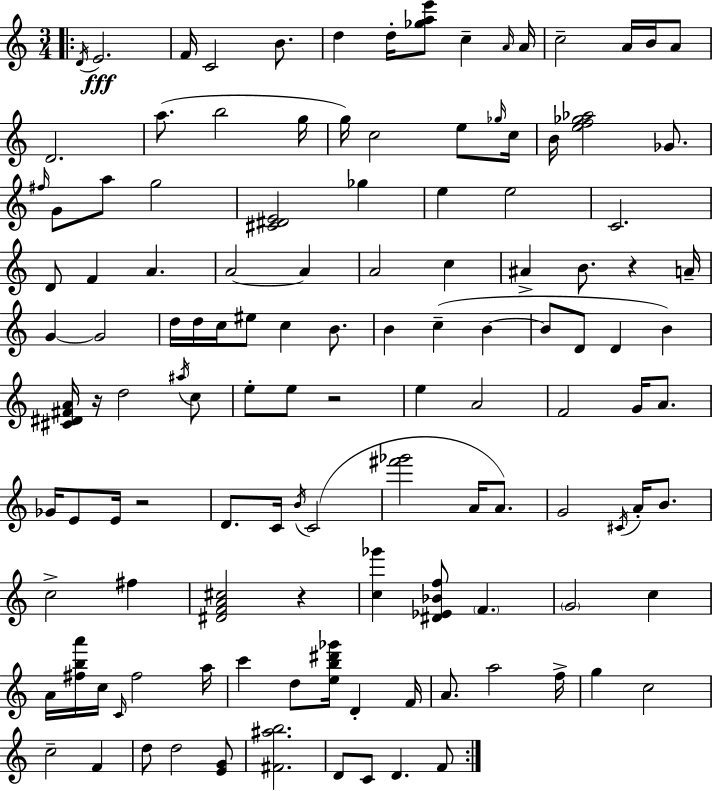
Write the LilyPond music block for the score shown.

{
  \clef treble
  \numericTimeSignature
  \time 3/4
  \key c \major
  \repeat volta 2 { \bar ".|:" \acciaccatura { d'16 }\fff e'2. | f'16 c'2 b'8. | d''4 d''16-. <ges'' a'' e'''>8 c''4-- \grace { a'16 } a'16 | c''2-- a'16 b'16 a'8 | \break d'2. | a''8.( b''2 g''16 | g''16) c''2 e''8 \grace { ges''16 } c''16 | b'16 <e'' f'' ges'' aes''>2 ges'8. | \break \grace { fis''16 } g'8 a''8 g''2 | <cis' dis' e'>2 ges''4 | e''4 e''2 | c'2. | \break d'8 f'4 a'4. | a'2~ a'4 | a'2 c''4 | ais'4-> b'8. r4 a'16-- | \break g'4~ g'2 | d''16 d''16 c''16 eis''8 c''4 b'8. | b'4 c''4--( b'4~ | b'8 d'8 d'4 b'4) | \break <cis' dis' fis' a'>16 r16 d''2 \acciaccatura { ais''16 } c''8 | e''8-. e''8 r2 | e''4 a'2 | f'2 g'16 a'8. | \break ges'16 e'8 e'16 r2 | d'8. c'16 \acciaccatura { b'16 }( c'2 | <fis''' ges'''>2 a'16 a'8.) | g'2 \acciaccatura { cis'16 } a'16-. b'8. | \break c''2-> fis''4 | <dis' f' a' cis''>2 r4 | <c'' ges'''>4 <dis' ees' bes' f''>8 \parenthesize f'4. | \parenthesize g'2 c''4 | \break a'16 <fis'' b'' a'''>16 c''16 \grace { c'16 } fis''2 a''16 | c'''4 d''8 <e'' b'' dis''' ges'''>16 d'4-. f'16 | a'8. a''2 f''16-> | g''4 c''2 | \break c''2-- f'4 | d''8 d''2 <e' g'>8 | <fis' ais'' b''>2. | d'8 c'8 d'4. f'8 | \break }
}